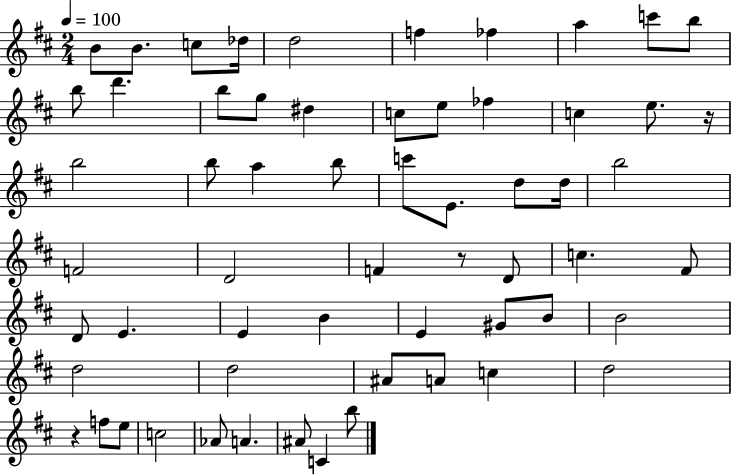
B4/e B4/e. C5/e Db5/s D5/h F5/q Fb5/q A5/q C6/e B5/e B5/e D6/q. B5/e G5/e D#5/q C5/e E5/e Fb5/q C5/q E5/e. R/s B5/h B5/e A5/q B5/e C6/e E4/e. D5/e D5/s B5/h F4/h D4/h F4/q R/e D4/e C5/q. F#4/e D4/e E4/q. E4/q B4/q E4/q G#4/e B4/e B4/h D5/h D5/h A#4/e A4/e C5/q D5/h R/q F5/e E5/e C5/h Ab4/e A4/q. A#4/e C4/q B5/e